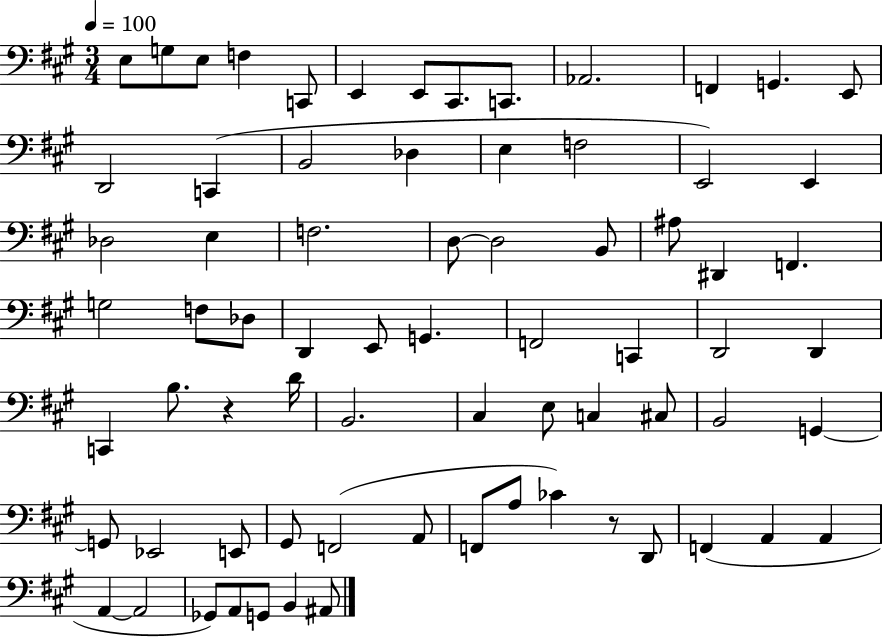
E3/e G3/e E3/e F3/q C2/e E2/q E2/e C#2/e. C2/e. Ab2/h. F2/q G2/q. E2/e D2/h C2/q B2/h Db3/q E3/q F3/h E2/h E2/q Db3/h E3/q F3/h. D3/e D3/h B2/e A#3/e D#2/q F2/q. G3/h F3/e Db3/e D2/q E2/e G2/q. F2/h C2/q D2/h D2/q C2/q B3/e. R/q D4/s B2/h. C#3/q E3/e C3/q C#3/e B2/h G2/q G2/e Eb2/h E2/e G#2/e F2/h A2/e F2/e A3/e Cb4/q R/e D2/e F2/q A2/q A2/q A2/q A2/h Gb2/e A2/e G2/e B2/q A#2/e